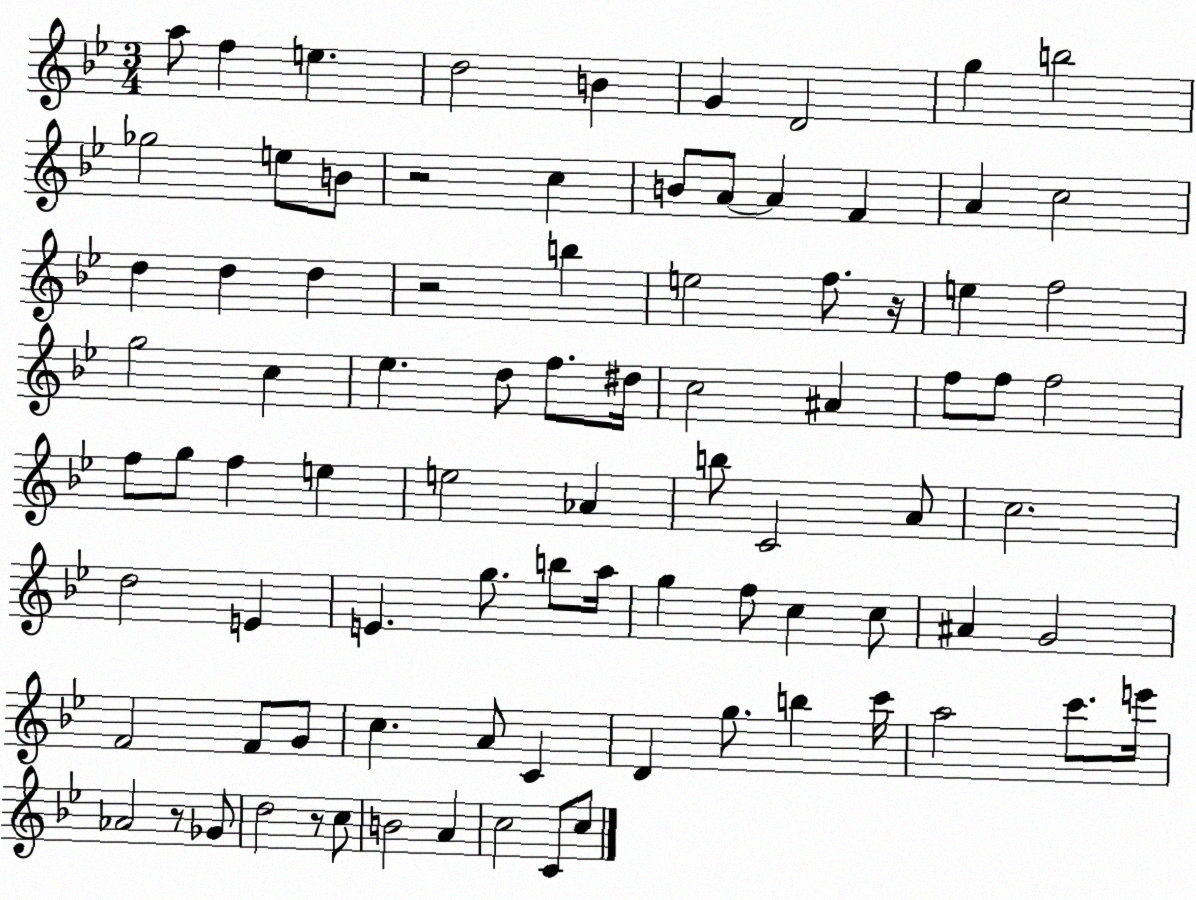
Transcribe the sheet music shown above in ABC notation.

X:1
T:
M:3/4
L:1/8
K:Bb
a f2 =e3 | d4 =B2 | G2 D4 | g2 =b4 |
_g4 =e =B | z4 c2 | =B A- A2 F2 | A2 c4 |
d2 d2 d2 | z4 =b2 | =e4 f3/2 z/2 | =e2 f4 |
g4 c2 | e3 d f3/2 ^d/2 | c4 ^A2 | f f f4 |
f g f2 =e2 | =e4 _A2 | =b C4 A | c6 |
d4 =E2 | =E3 g3/2 =b a/2 | g2 f c2 c | ^A2 G4 |
F4 F G | c3 A C2 | D2 g3/2 =b2 c'/2 | a4 c'3/2 =e'/2 |
_A4 z _G | d4 z c | =B4 A2 | c4 C c |]